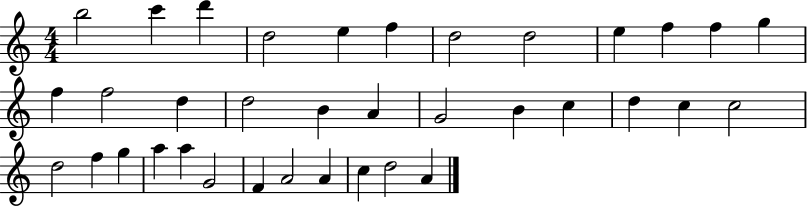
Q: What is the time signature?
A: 4/4